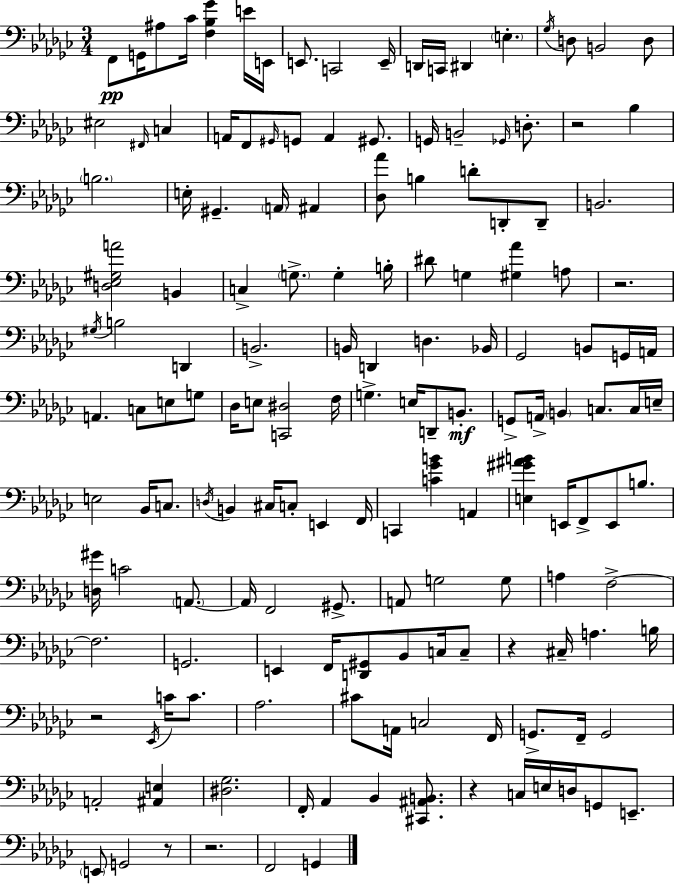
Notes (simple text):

F2/e G2/s A#3/e Cb4/s [F3,Bb3,Gb4]/q E4/s E2/s E2/e. C2/h E2/s D2/s C2/s D#2/q E3/q. {Gb3/s} D3/e B2/h D3/e E#3/h {F#2/s} C3/q A2/s F2/e {G#2/s} G2/e A2/q G#2/e. G2/s B2/h {Gb2/s} D3/e. R/h Bb3/q B3/h. E3/s G#2/q. A2/s A#2/q [Db3,Ab4]/e B3/q D4/e D2/e D2/e B2/h. [D3,Eb3,G#3,A4]/h B2/q C3/q G3/e. G3/q B3/s D#4/e G3/q [G#3,Ab4]/q A3/e R/h. {G#3/s} B3/h D2/q B2/h. B2/s D2/q D3/q. Bb2/s Gb2/h B2/e G2/s A2/s A2/q. C3/e E3/e G3/e Db3/s E3/e [C2,D#3]/h F3/s G3/q. E3/s D2/e B2/e. G2/e A2/s B2/q C3/e. C3/s E3/s E3/h Bb2/s C3/e. {D3/s} B2/q C#3/s C3/e E2/q F2/s C2/q [C4,Gb4,B4]/q A2/q [E3,G#4,A#4,B4]/q E2/s F2/e E2/e B3/e. [D3,G#4]/s C4/h A2/e. A2/s F2/h G#2/e. A2/e G3/h G3/e A3/q F3/h F3/h. G2/h. E2/q F2/s [D2,G#2]/e Bb2/e C3/s C3/e R/q C#3/s A3/q. B3/s R/h {Eb2/s} C4/s C4/e. Ab3/h. C#4/e A2/s C3/h F2/s G2/e. F2/s G2/h A2/h [A#2,E3]/q [D#3,Gb3]/h. F2/s Ab2/q Bb2/q [C#2,A#2,B2]/e. R/q C3/s E3/s D3/s G2/e E2/e. E2/e G2/h R/e R/h. F2/h G2/q